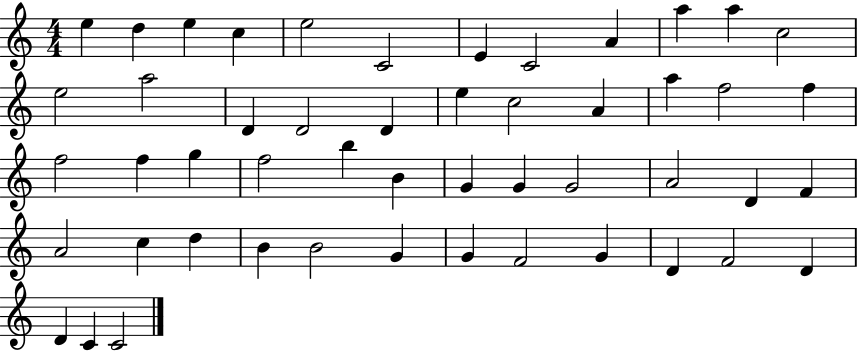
X:1
T:
M:4/4
L:1/8
K:C
e2 d2 e2 c2 | e4 C4 | E2 C4 A2 | a2 a2 c4 |
e4 a4 | D2 D4 D2 | e2 c4 A2 | a2 f4 f2 |
f4 f2 g2 | f4 b2 B2 | G2 G2 G4 | A4 D2 F2 |
A4 c2 d2 | B2 B4 G2 | G2 F4 G2 | D2 F4 D2 |
D2 C2 C4 |]